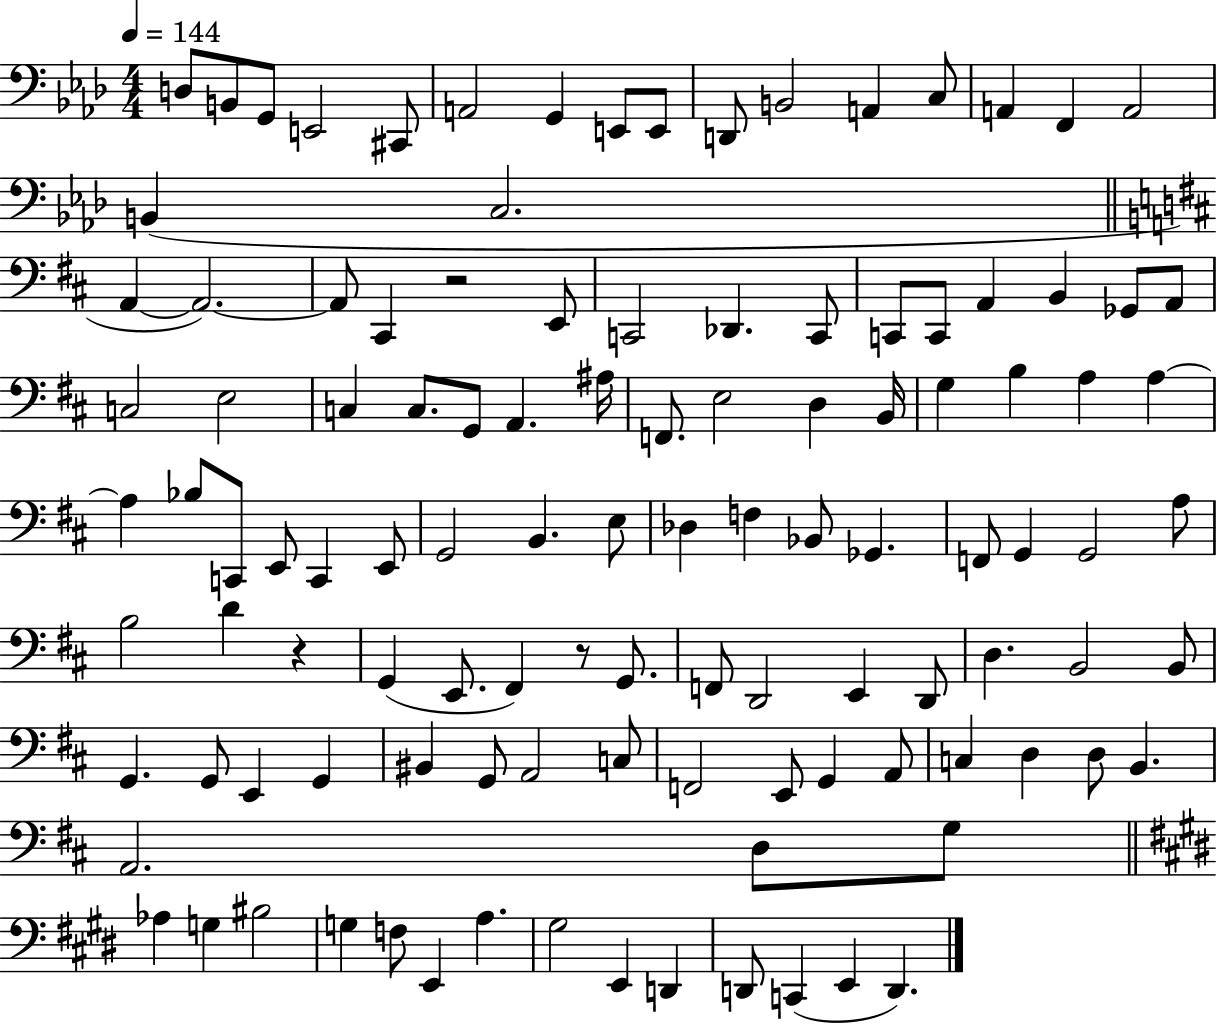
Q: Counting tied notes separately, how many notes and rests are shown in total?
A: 113